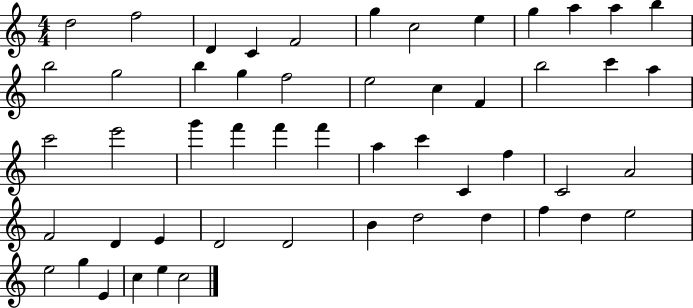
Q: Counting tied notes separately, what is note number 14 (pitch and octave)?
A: G5